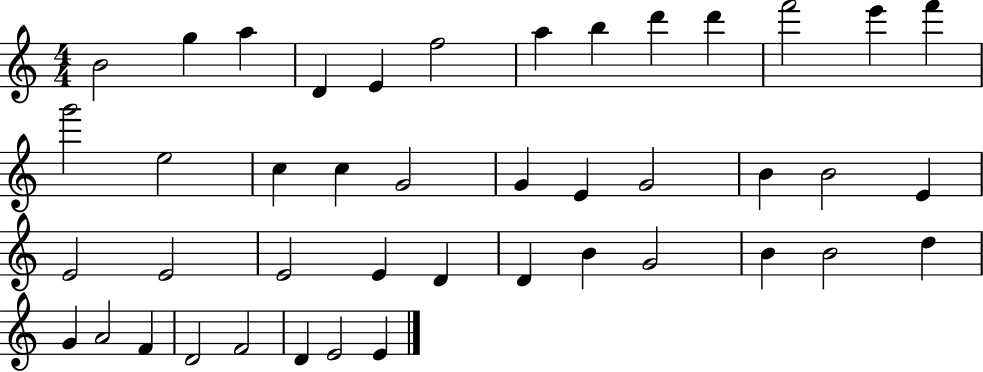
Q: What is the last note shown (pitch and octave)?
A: E4